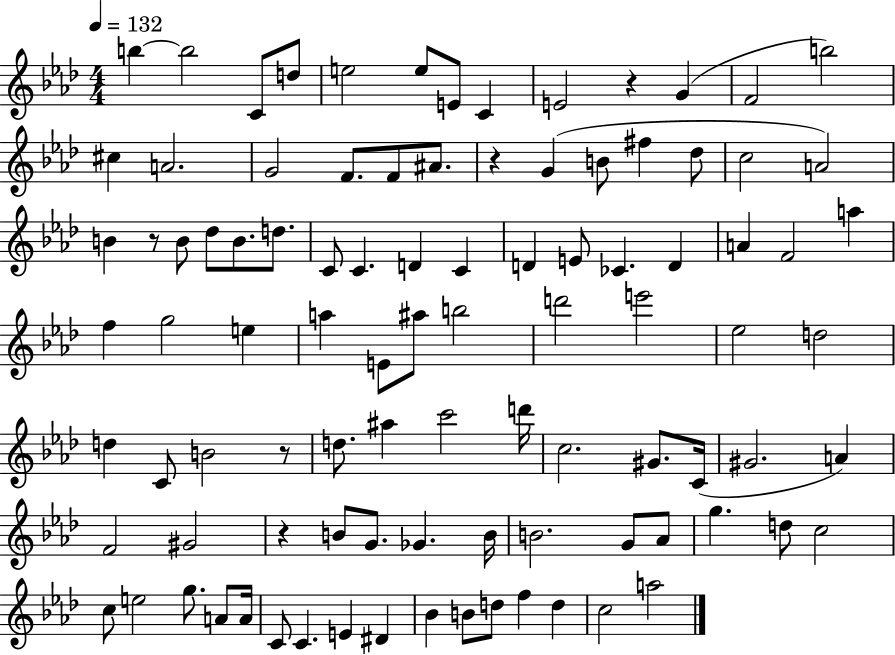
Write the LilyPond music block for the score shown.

{
  \clef treble
  \numericTimeSignature
  \time 4/4
  \key aes \major
  \tempo 4 = 132
  b''4~ b''2 c'8 d''8 | e''2 e''8 e'8 c'4 | e'2 r4 g'4( | f'2 b''2) | \break cis''4 a'2. | g'2 f'8. f'8 ais'8. | r4 g'4( b'8 fis''4 des''8 | c''2 a'2) | \break b'4 r8 b'8 des''8 b'8. d''8. | c'8 c'4. d'4 c'4 | d'4 e'8 ces'4. d'4 | a'4 f'2 a''4 | \break f''4 g''2 e''4 | a''4 e'8 ais''8 b''2 | d'''2 e'''2 | ees''2 d''2 | \break d''4 c'8 b'2 r8 | d''8. ais''4 c'''2 d'''16 | c''2. gis'8. c'16( | gis'2. a'4) | \break f'2 gis'2 | r4 b'8 g'8. ges'4. b'16 | b'2. g'8 aes'8 | g''4. d''8 c''2 | \break c''8 e''2 g''8. a'8 a'16 | c'8 c'4. e'4 dis'4 | bes'4 b'8 d''8 f''4 d''4 | c''2 a''2 | \break \bar "|."
}